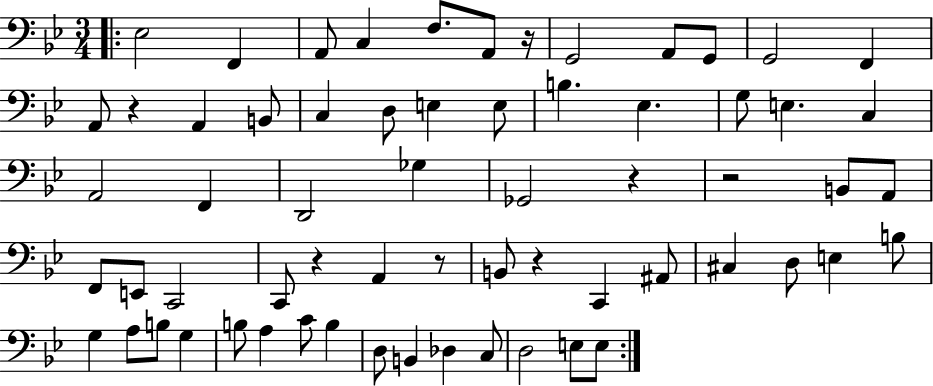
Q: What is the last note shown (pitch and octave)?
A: E3